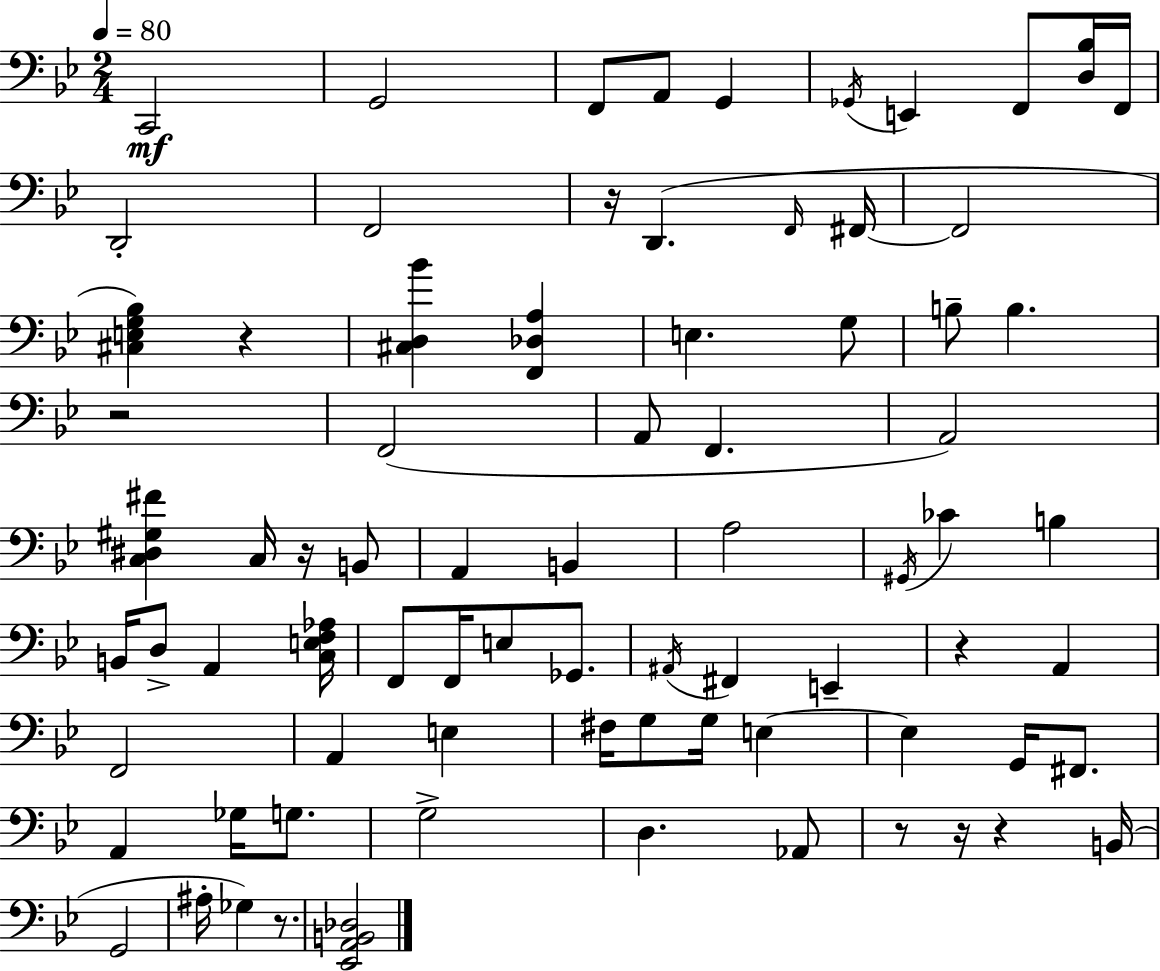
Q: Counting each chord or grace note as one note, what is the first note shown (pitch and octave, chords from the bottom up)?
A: C2